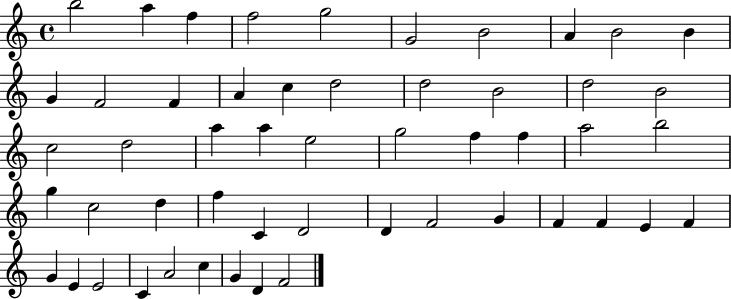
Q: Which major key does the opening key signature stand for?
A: C major